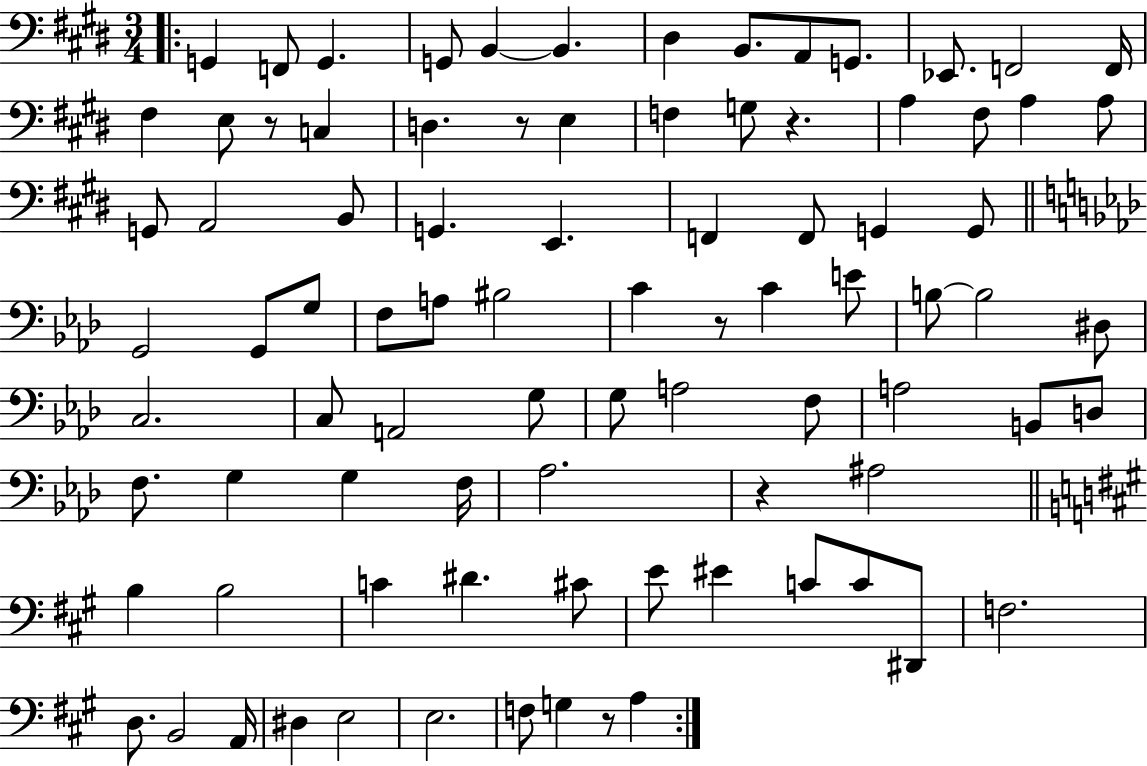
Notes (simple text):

G2/q F2/e G2/q. G2/e B2/q B2/q. D#3/q B2/e. A2/e G2/e. Eb2/e. F2/h F2/s F#3/q E3/e R/e C3/q D3/q. R/e E3/q F3/q G3/e R/q. A3/q F#3/e A3/q A3/e G2/e A2/h B2/e G2/q. E2/q. F2/q F2/e G2/q G2/e G2/h G2/e G3/e F3/e A3/e B#3/h C4/q R/e C4/q E4/e B3/e B3/h D#3/e C3/h. C3/e A2/h G3/e G3/e A3/h F3/e A3/h B2/e D3/e F3/e. G3/q G3/q F3/s Ab3/h. R/q A#3/h B3/q B3/h C4/q D#4/q. C#4/e E4/e E#4/q C4/e C4/e D#2/e F3/h. D3/e. B2/h A2/s D#3/q E3/h E3/h. F3/e G3/q R/e A3/q